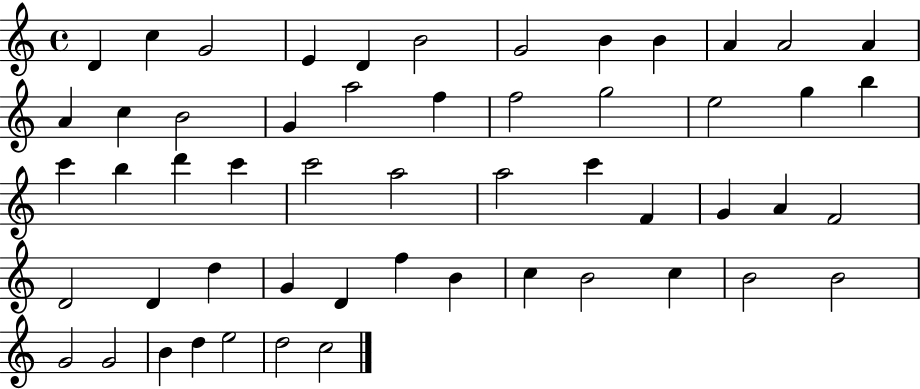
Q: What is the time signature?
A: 4/4